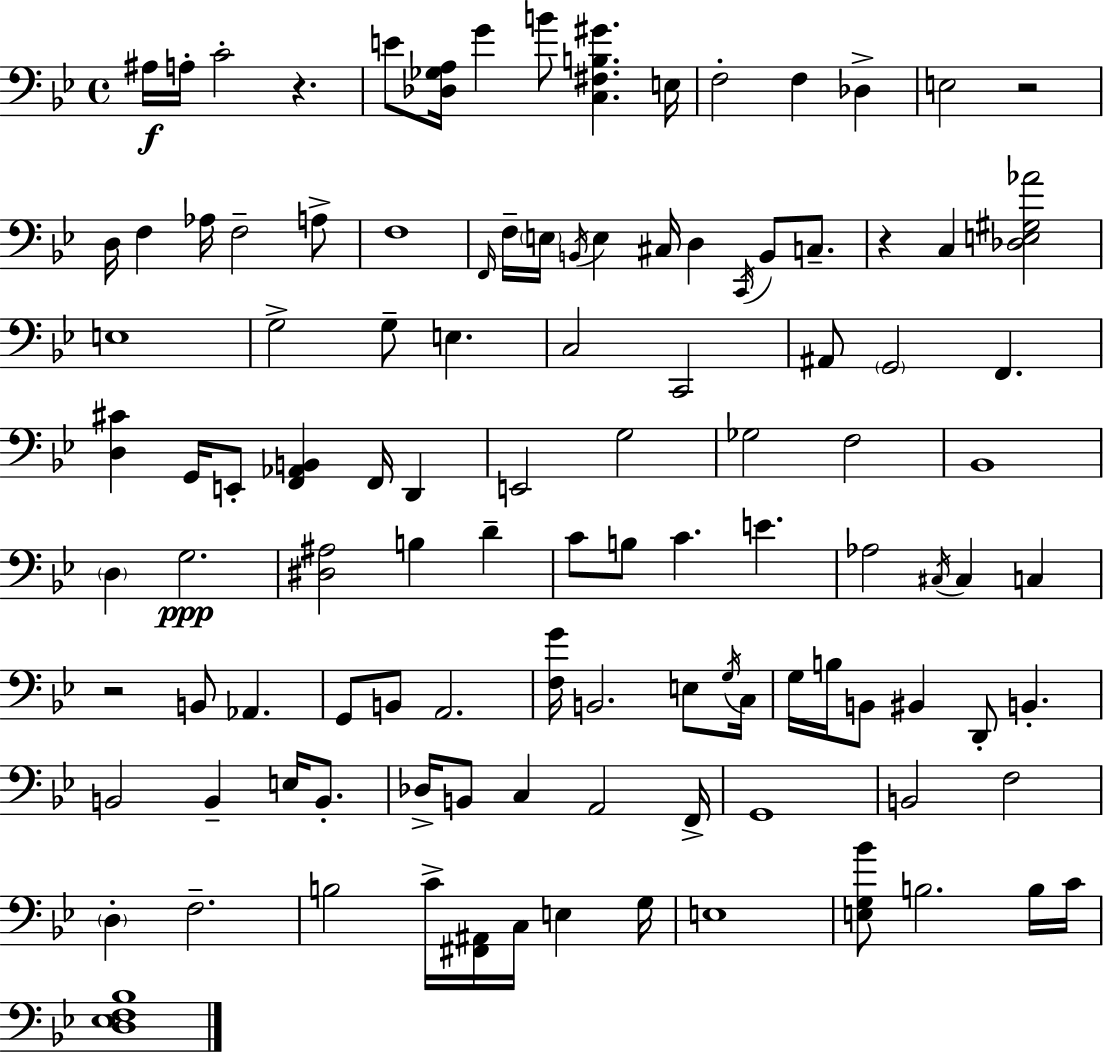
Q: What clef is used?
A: bass